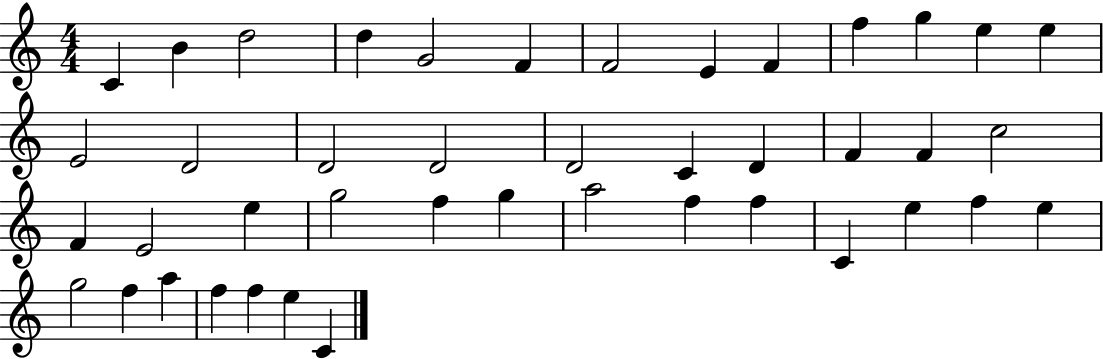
C4/q B4/q D5/h D5/q G4/h F4/q F4/h E4/q F4/q F5/q G5/q E5/q E5/q E4/h D4/h D4/h D4/h D4/h C4/q D4/q F4/q F4/q C5/h F4/q E4/h E5/q G5/h F5/q G5/q A5/h F5/q F5/q C4/q E5/q F5/q E5/q G5/h F5/q A5/q F5/q F5/q E5/q C4/q